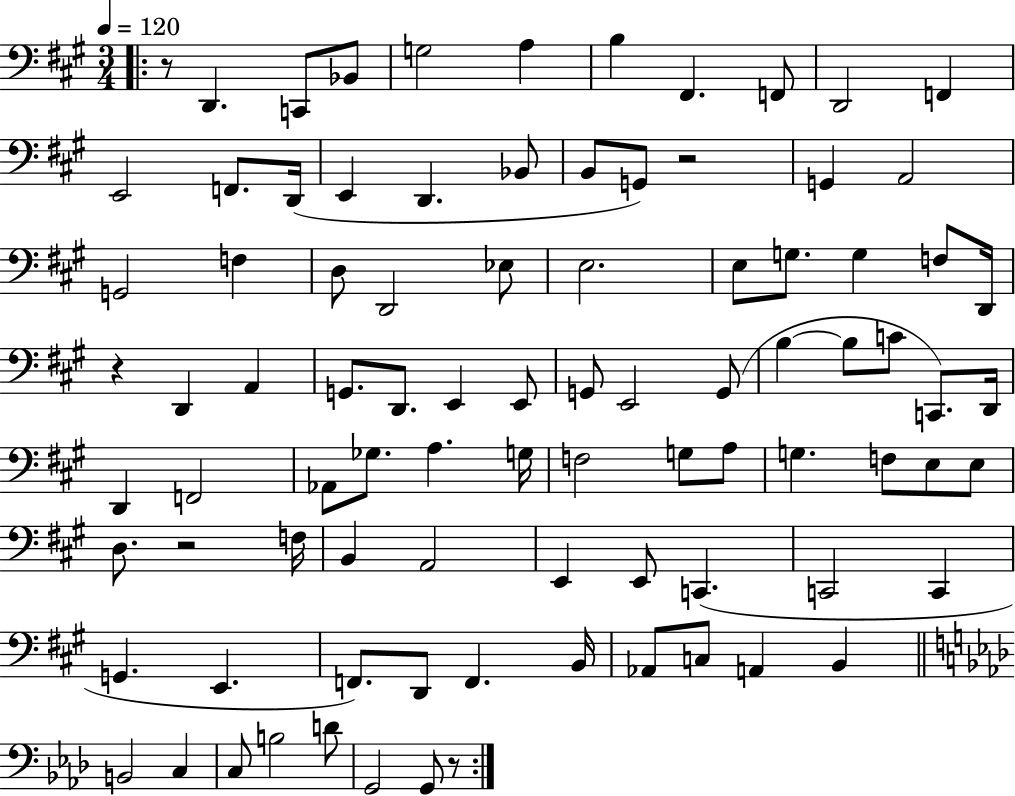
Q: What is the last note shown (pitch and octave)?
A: G2